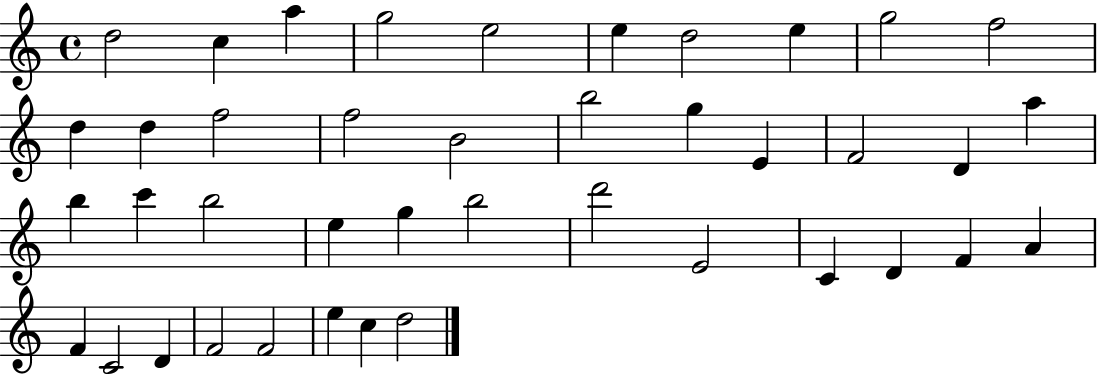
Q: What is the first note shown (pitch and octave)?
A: D5